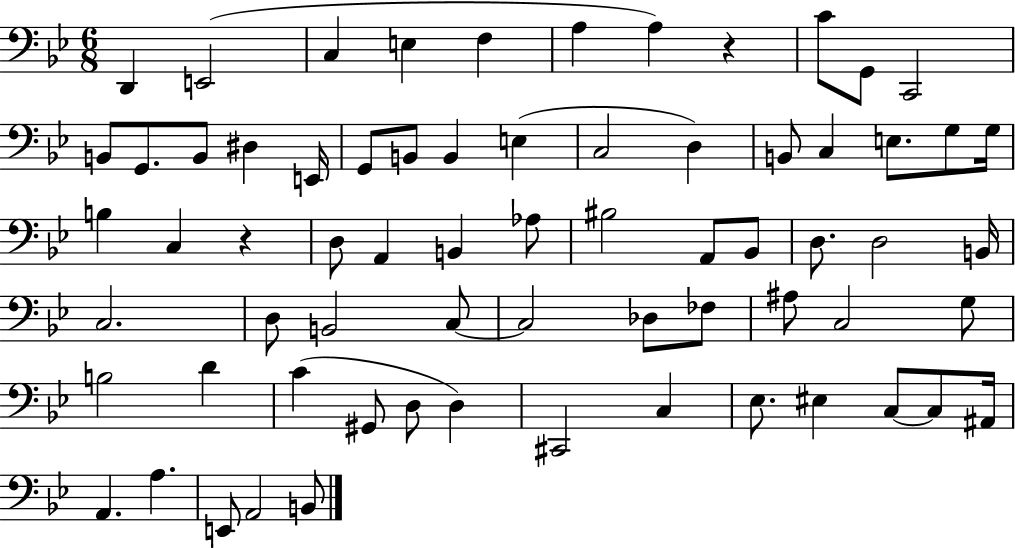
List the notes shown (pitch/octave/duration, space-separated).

D2/q E2/h C3/q E3/q F3/q A3/q A3/q R/q C4/e G2/e C2/h B2/e G2/e. B2/e D#3/q E2/s G2/e B2/e B2/q E3/q C3/h D3/q B2/e C3/q E3/e. G3/e G3/s B3/q C3/q R/q D3/e A2/q B2/q Ab3/e B#3/h A2/e Bb2/e D3/e. D3/h B2/s C3/h. D3/e B2/h C3/e C3/h Db3/e Fb3/e A#3/e C3/h G3/e B3/h D4/q C4/q G#2/e D3/e D3/q C#2/h C3/q Eb3/e. E#3/q C3/e C3/e A#2/s A2/q. A3/q. E2/e A2/h B2/e